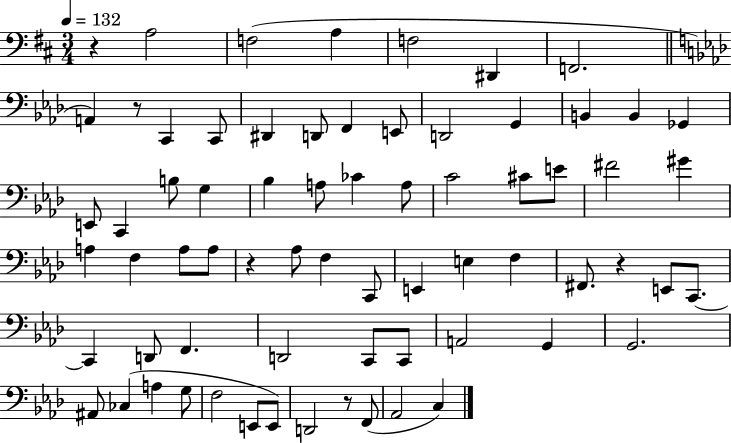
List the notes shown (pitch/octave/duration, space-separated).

R/q A3/h F3/h A3/q F3/h D#2/q F2/h. A2/q R/e C2/q C2/e D#2/q D2/e F2/q E2/e D2/h G2/q B2/q B2/q Gb2/q E2/e C2/q B3/e G3/q Bb3/q A3/e Cb4/q A3/e C4/h C#4/e E4/e F#4/h G#4/q A3/q F3/q A3/e A3/e R/q Ab3/e F3/q C2/e E2/q E3/q F3/q F#2/e. R/q E2/e C2/e. C2/q D2/e F2/q. D2/h C2/e C2/e A2/h G2/q G2/h. A#2/e Cb3/q A3/q G3/e F3/h E2/e E2/e D2/h R/e F2/e Ab2/h C3/q